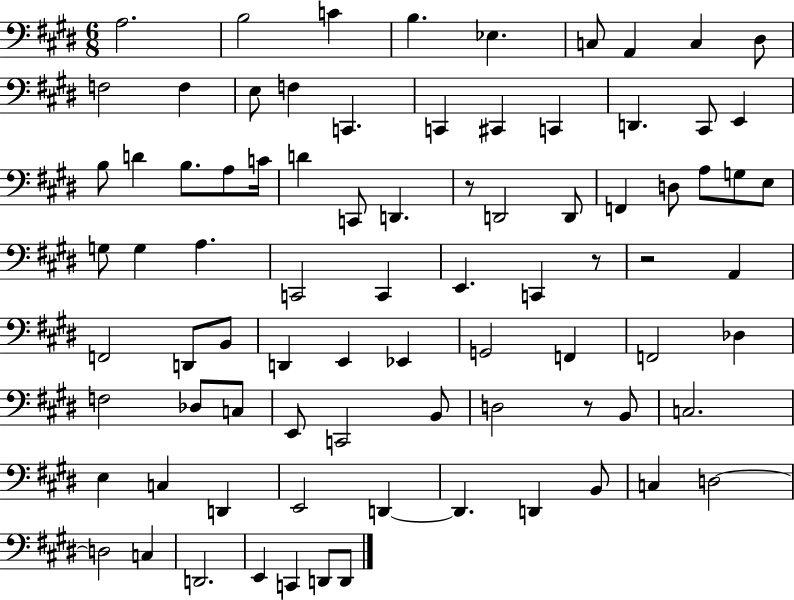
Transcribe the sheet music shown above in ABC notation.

X:1
T:
M:6/8
L:1/8
K:E clef=bass
A,6 | B,4 =C2 | B,3 _E,3 | =C, A,,2 =C,2 D, |
=F,4 =F,2 | E, =F,2 =C,,3 | =C,,2 ^C,,2 =C,,2 | =D,,3 C,, E,,2 |
B, =D2 B,3/2 A, =C/2 | =D2 =C,, =D,,3 | z =D,,4 =D,, | =F,,2 =D, A, =G, E, |
=G, =G,2 A,3 | =C,,4 =C,,2 | E,,3 =C,,2 z | z4 A,,2 |
=F,,4 =D,, B,, | =D,,2 E,,2 _E,,2 | =G,,4 =F,,2 | =F,,4 _D,2 |
=F,4 _D, =C, | E,, =C,,4 B,, | =D,4 z B,, | =C,6 |
E,2 =C,2 =D,,2 | E,,4 =D,,2- | =D,,3 =D,,2 B,, | =C,2 =D,4- |
=D,4 =C,2 | =D,,6 | E,,2 =C,,2 =D,, =D,, |]